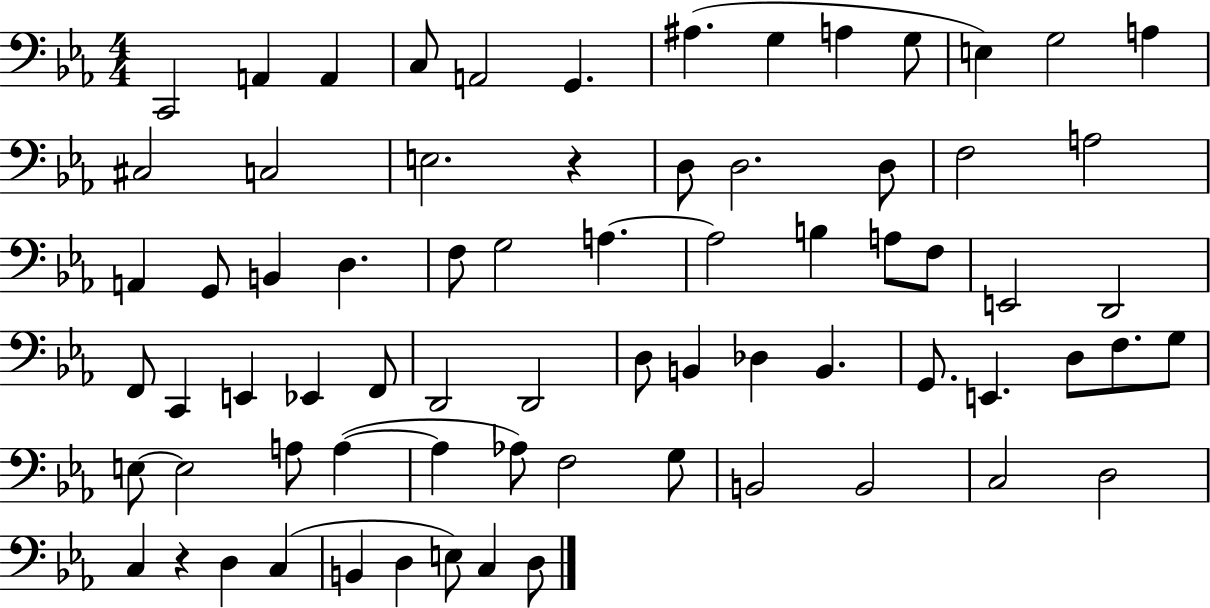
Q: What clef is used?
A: bass